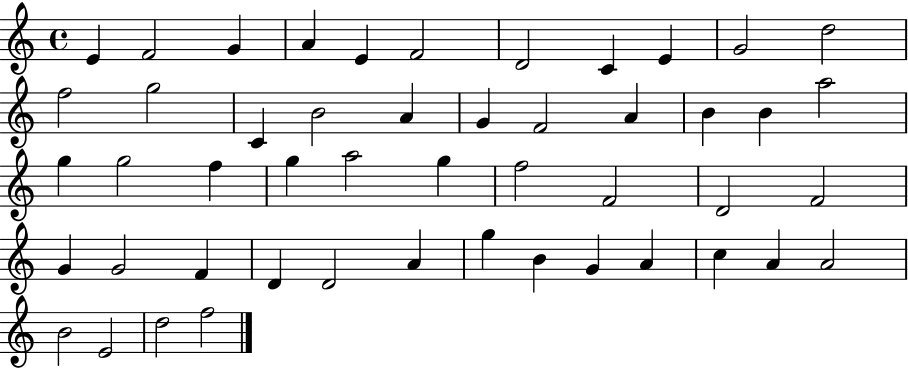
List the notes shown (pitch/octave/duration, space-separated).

E4/q F4/h G4/q A4/q E4/q F4/h D4/h C4/q E4/q G4/h D5/h F5/h G5/h C4/q B4/h A4/q G4/q F4/h A4/q B4/q B4/q A5/h G5/q G5/h F5/q G5/q A5/h G5/q F5/h F4/h D4/h F4/h G4/q G4/h F4/q D4/q D4/h A4/q G5/q B4/q G4/q A4/q C5/q A4/q A4/h B4/h E4/h D5/h F5/h